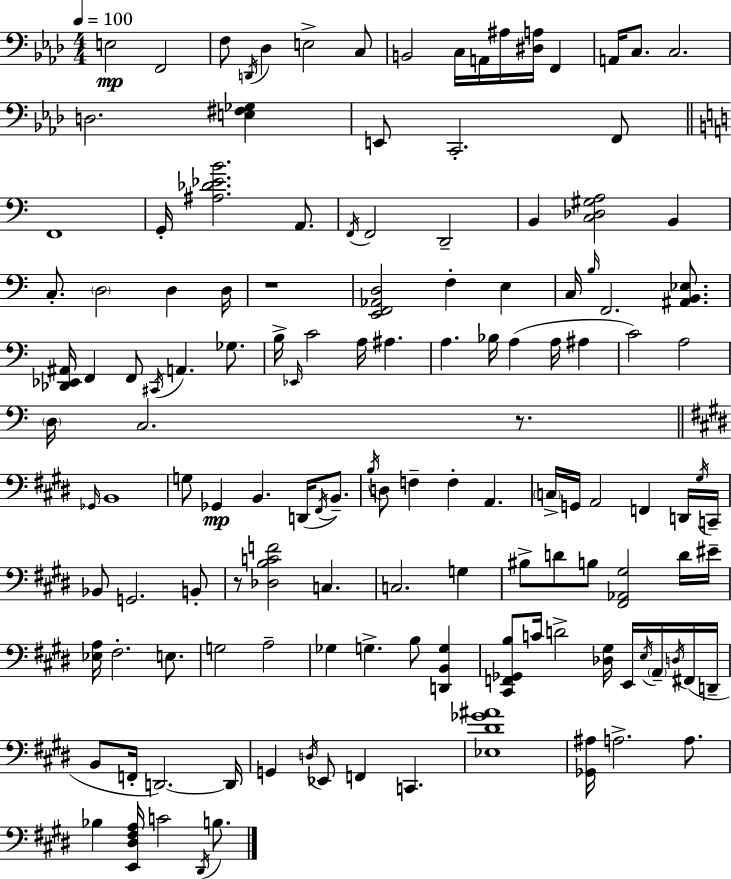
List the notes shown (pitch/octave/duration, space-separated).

E3/h F2/h F3/e {D2/s} Db3/q E3/h C3/e B2/h C3/s A2/s A#3/s [D#3,A3]/s F2/q A2/s C3/e. C3/h. D3/h. [E3,F#3,Gb3]/q E2/e C2/h. F2/e F2/w G2/s [A#3,Db4,Eb4,B4]/h. A2/e. {F2/s} F2/h D2/h B2/q [C3,Db3,G#3,A3]/h B2/q C3/e. D3/h D3/q D3/s R/w [E2,F2,Ab2,D3]/h F3/q E3/q C3/s {B3/s} F2/h. [A#2,B2,Eb3]/e. [Db2,Eb2,A#2]/s F2/q F2/e {C#2/s} A2/q. Gb3/e. B3/s {Eb2/s} C4/h A3/s A#3/q. A3/q. Bb3/s A3/q A3/s A#3/q C4/h A3/h D3/s C3/h. R/e. {Gb2/s} B2/w G3/e Gb2/q B2/q. D2/s {F#2/s} B2/e. {B3/s} D3/e F3/q F3/q A2/q. C3/s G2/s A2/h F2/q D2/s {G#3/s} C2/s Bb2/e G2/h. B2/e R/e [Db3,B3,C4,F4]/h C3/q. C3/h. G3/q B#3/e D4/e B3/e [F#2,Ab2,G#3]/h D4/s E#4/s [Eb3,A3]/s F#3/h. E3/e. G3/h A3/h Gb3/q G3/q. B3/e [D2,B2,G3]/q [C#2,F2,Gb2,B3]/e C4/s D4/h [Db3,G#3]/s E2/s {E3/s} A2/s {D3/s} F#2/s D2/s B2/e F2/s D2/h. D2/s G2/q {D3/s} Eb2/e F2/q C2/q. [Eb3,D#4,Gb4,A#4]/w [Gb2,A#3]/s A3/h. A3/e. Bb3/q [E2,D#3,F#3,A3]/s C4/h {D#2/s} B3/e.